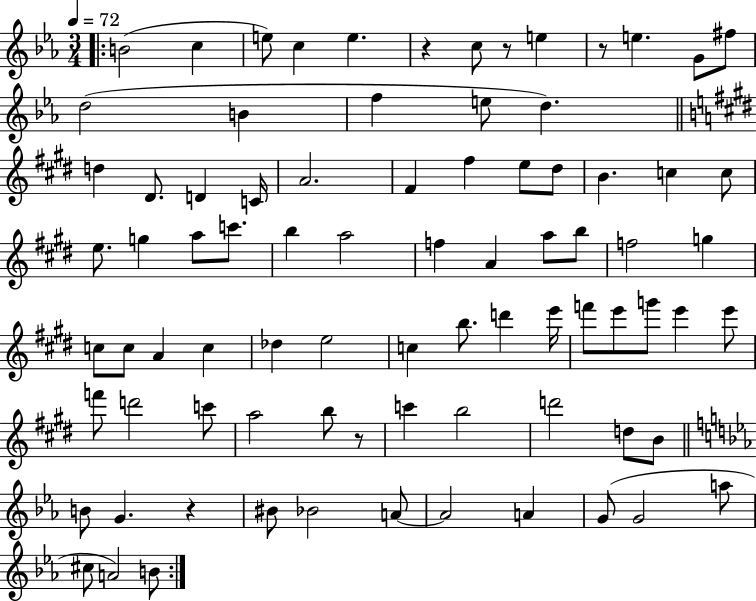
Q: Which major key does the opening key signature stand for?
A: Eb major